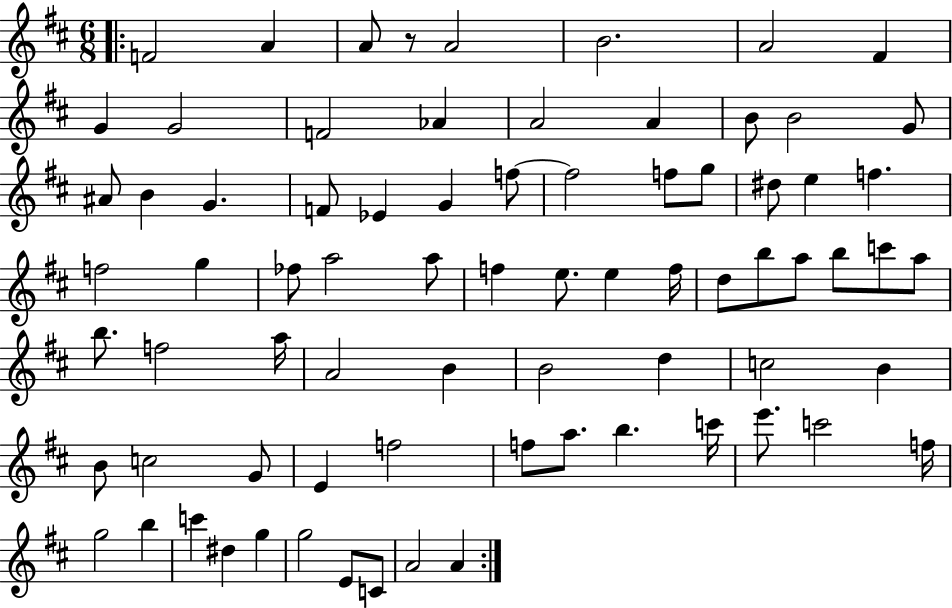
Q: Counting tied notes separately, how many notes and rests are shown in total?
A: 76